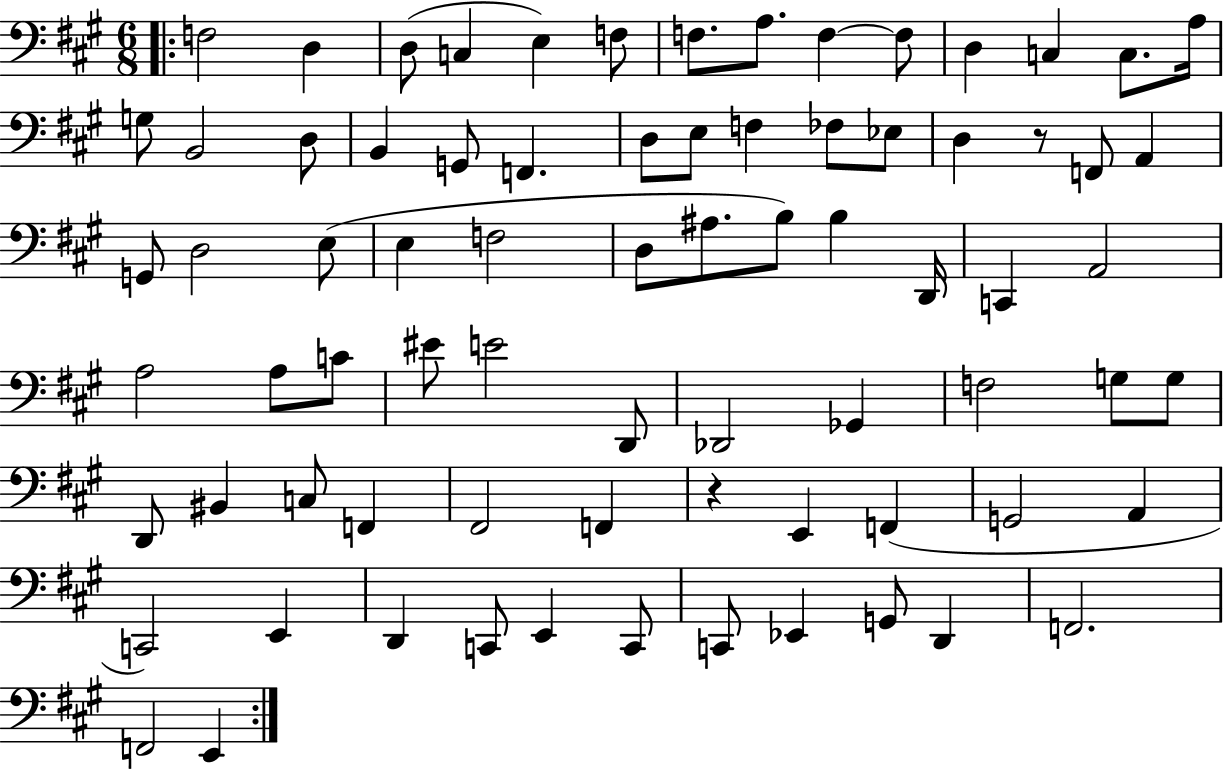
{
  \clef bass
  \numericTimeSignature
  \time 6/8
  \key a \major
  \repeat volta 2 { \bar ".|:" f2 d4 | d8( c4 e4) f8 | f8. a8. f4~ f8 | d4 c4 c8. a16 | \break g8 b,2 d8 | b,4 g,8 f,4. | d8 e8 f4 fes8 ees8 | d4 r8 f,8 a,4 | \break g,8 d2 e8( | e4 f2 | d8 ais8. b8) b4 d,16 | c,4 a,2 | \break a2 a8 c'8 | eis'8 e'2 d,8 | des,2 ges,4 | f2 g8 g8 | \break d,8 bis,4 c8 f,4 | fis,2 f,4 | r4 e,4 f,4( | g,2 a,4 | \break c,2) e,4 | d,4 c,8 e,4 c,8 | c,8 ees,4 g,8 d,4 | f,2. | \break f,2 e,4 | }
}